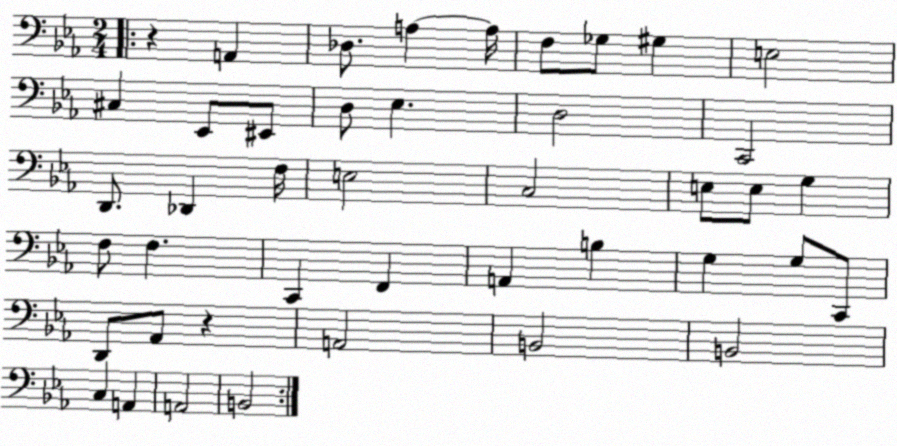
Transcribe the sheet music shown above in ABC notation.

X:1
T:
M:2/4
L:1/8
K:Eb clef=bass
|: z2 =A,,2 | _D,3/2 =A,2- =A,/2 | F, _G, ^G,2 | =E,4 |
^C,2 E,, ^E,, | D, E,3 | D,4 | C,,4 |
D,,3/2 _D,,2 F,/2 | =E,4 | C,4 | =E, =E, G,2 |
F, F,3 | C,,2 F,,2 | =A,,2 =B,2 | G,2 G, C,, |
D,, A,, z2 | =A,,4 | =B,,4 | =B,,4 |
C,2 =A,,2 | =A,,4 | =B,,4 :|